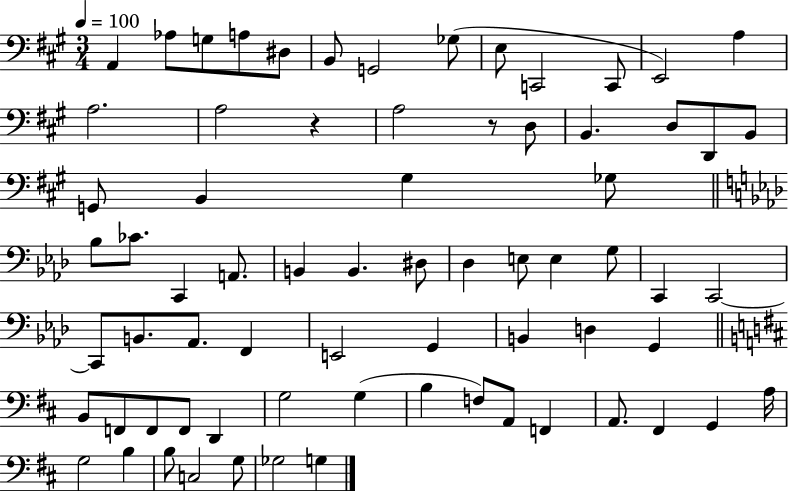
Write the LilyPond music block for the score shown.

{
  \clef bass
  \numericTimeSignature
  \time 3/4
  \key a \major
  \tempo 4 = 100
  a,4 aes8 g8 a8 dis8 | b,8 g,2 ges8( | e8 c,2 c,8 | e,2) a4 | \break a2. | a2 r4 | a2 r8 d8 | b,4. d8 d,8 b,8 | \break g,8 b,4 gis4 ges8 | \bar "||" \break \key aes \major bes8 ces'8. c,4 a,8. | b,4 b,4. dis8 | des4 e8 e4 g8 | c,4 c,2~ | \break c,8 b,8. aes,8. f,4 | e,2 g,4 | b,4 d4 g,4 | \bar "||" \break \key d \major b,8 f,8 f,8 f,8 d,4 | g2 g4( | b4 f8) a,8 f,4 | a,8. fis,4 g,4 a16 | \break g2 b4 | b8 c2 g8 | ges2 g4 | \bar "|."
}